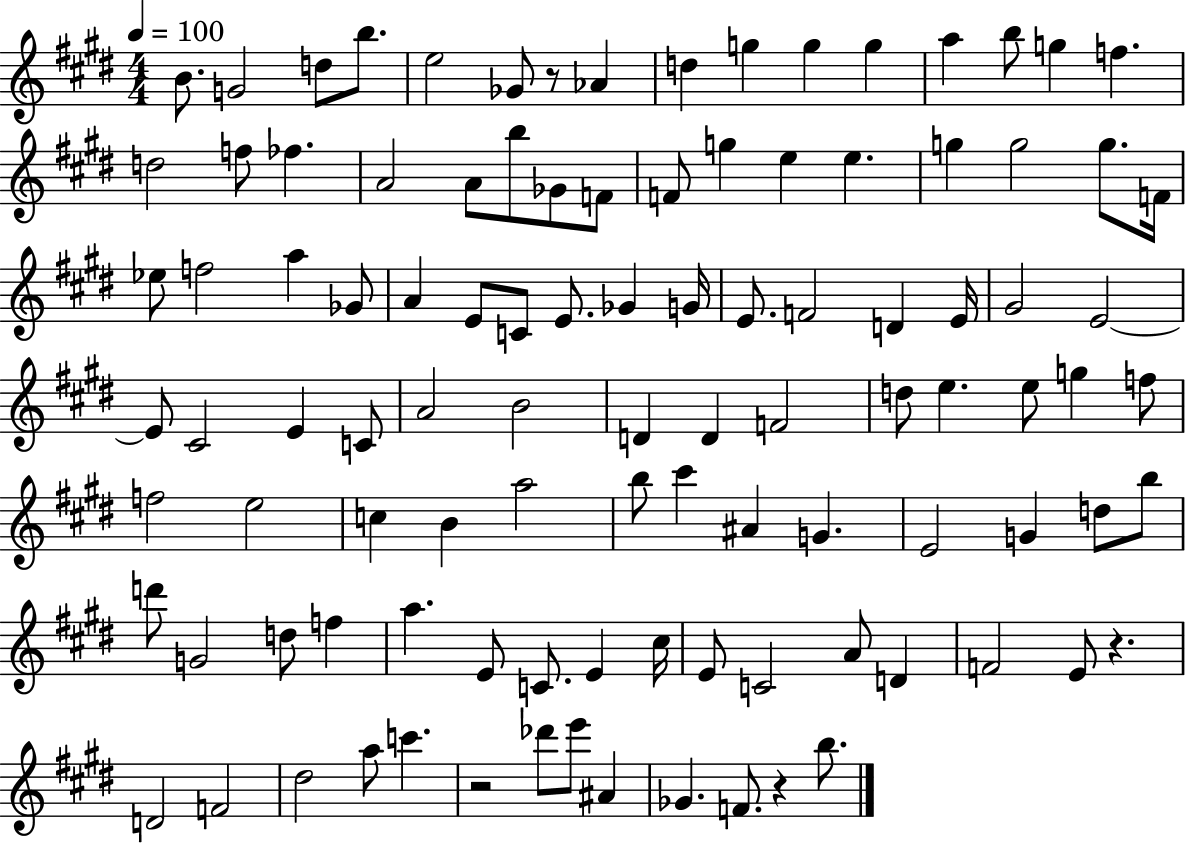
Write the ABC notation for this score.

X:1
T:
M:4/4
L:1/8
Q:1/4=100
K:E
B3/2 =G4 =d b3/2 | e4 _G z _A2 | =d2 =g2 =g2 =g2 | a2 b =g2 =f3 |
=d4 =f _f3 | A4 A b _G =F | =F =g2 e2 e3 | =g2 =g4 =g3/2 =F/2 |
_e =f4 a2 _G | A2 E =C E3/2 _G2 =G/2 | E3/2 =F4 =D2 E/2 | G4 E4- |
E C4 E2 =C | A4 B4 | =D2 =D2 =F4 | =d e3 e =g2 =f |
=f4 e4 | =c2 B2 a4 | b c'2 ^A2 =G3 | E4 =G2 =d b |
=d' =G4 =d =f2 | a3 E =C3/2 E2 ^c/2 | E =C4 A =D2 | =F4 E z3 |
=D4 =F4 | d4 a =c'3 | z4 _d' e' ^A2 | _G3 =F3/2 z2 b3/2 |]